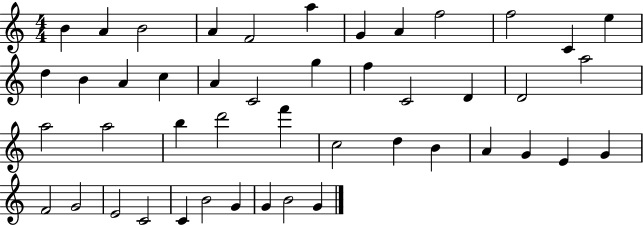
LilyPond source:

{
  \clef treble
  \numericTimeSignature
  \time 4/4
  \key c \major
  b'4 a'4 b'2 | a'4 f'2 a''4 | g'4 a'4 f''2 | f''2 c'4 e''4 | \break d''4 b'4 a'4 c''4 | a'4 c'2 g''4 | f''4 c'2 d'4 | d'2 a''2 | \break a''2 a''2 | b''4 d'''2 f'''4 | c''2 d''4 b'4 | a'4 g'4 e'4 g'4 | \break f'2 g'2 | e'2 c'2 | c'4 b'2 g'4 | g'4 b'2 g'4 | \break \bar "|."
}